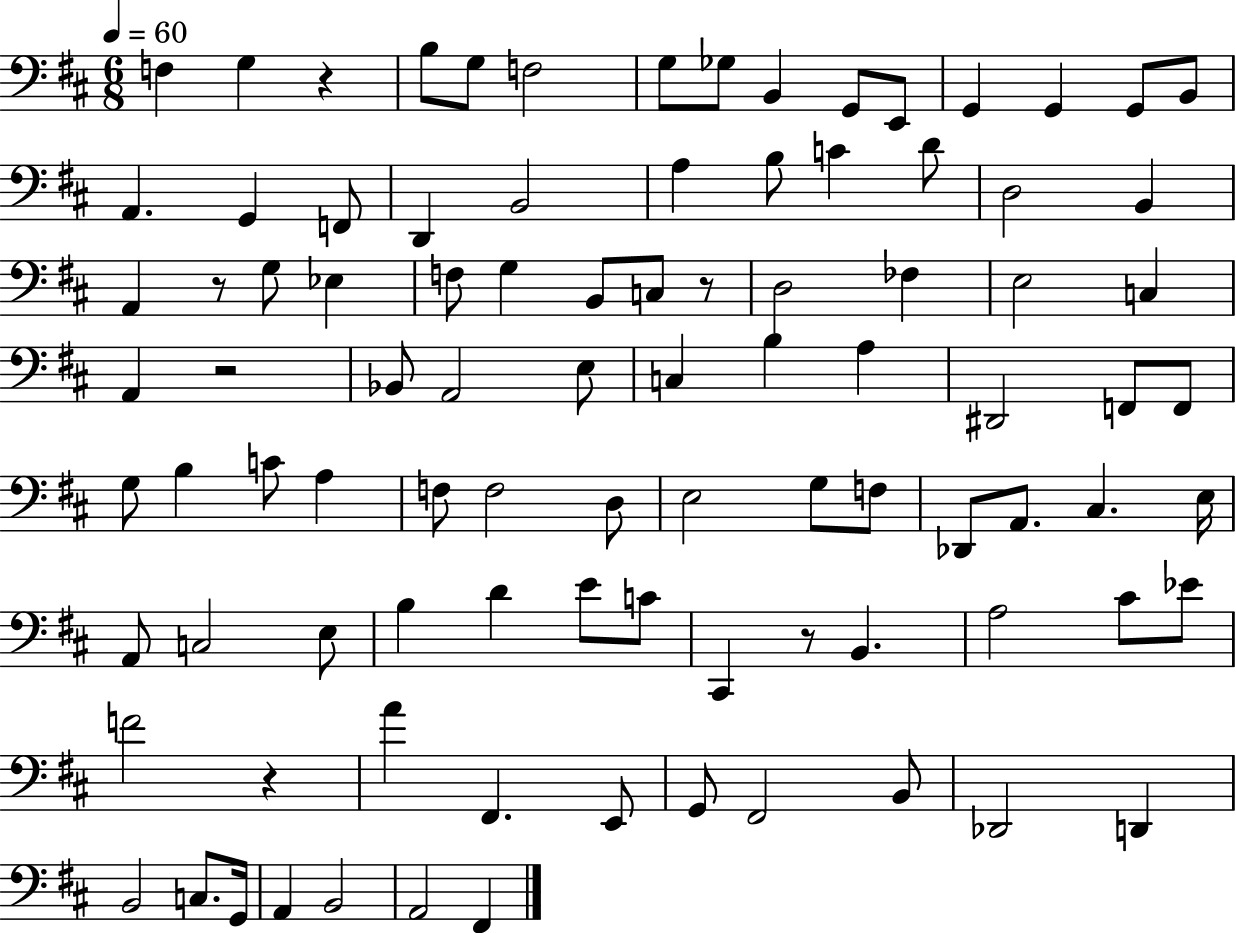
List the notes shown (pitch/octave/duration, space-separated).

F3/q G3/q R/q B3/e G3/e F3/h G3/e Gb3/e B2/q G2/e E2/e G2/q G2/q G2/e B2/e A2/q. G2/q F2/e D2/q B2/h A3/q B3/e C4/q D4/e D3/h B2/q A2/q R/e G3/e Eb3/q F3/e G3/q B2/e C3/e R/e D3/h Fb3/q E3/h C3/q A2/q R/h Bb2/e A2/h E3/e C3/q B3/q A3/q D#2/h F2/e F2/e G3/e B3/q C4/e A3/q F3/e F3/h D3/e E3/h G3/e F3/e Db2/e A2/e. C#3/q. E3/s A2/e C3/h E3/e B3/q D4/q E4/e C4/e C#2/q R/e B2/q. A3/h C#4/e Eb4/e F4/h R/q A4/q F#2/q. E2/e G2/e F#2/h B2/e Db2/h D2/q B2/h C3/e. G2/s A2/q B2/h A2/h F#2/q